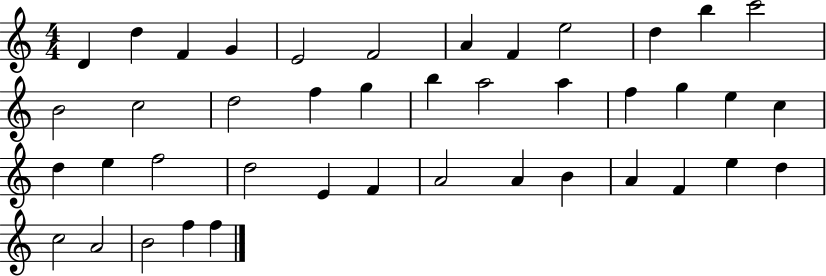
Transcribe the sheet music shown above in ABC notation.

X:1
T:
M:4/4
L:1/8
K:C
D2 d2 F2 G2 | E4 F4 | A2 F2 e4 | d2 b2 c'4 |
B4 c4 | d4 f2 g2 | b2 a4 a2 | f2 g2 e2 c2 |
d2 e2 f4 | d4 E2 F2 | A4 A2 B2 | A2 F2 e2 d2 |
c4 A4 | B4 f2 f2 |]